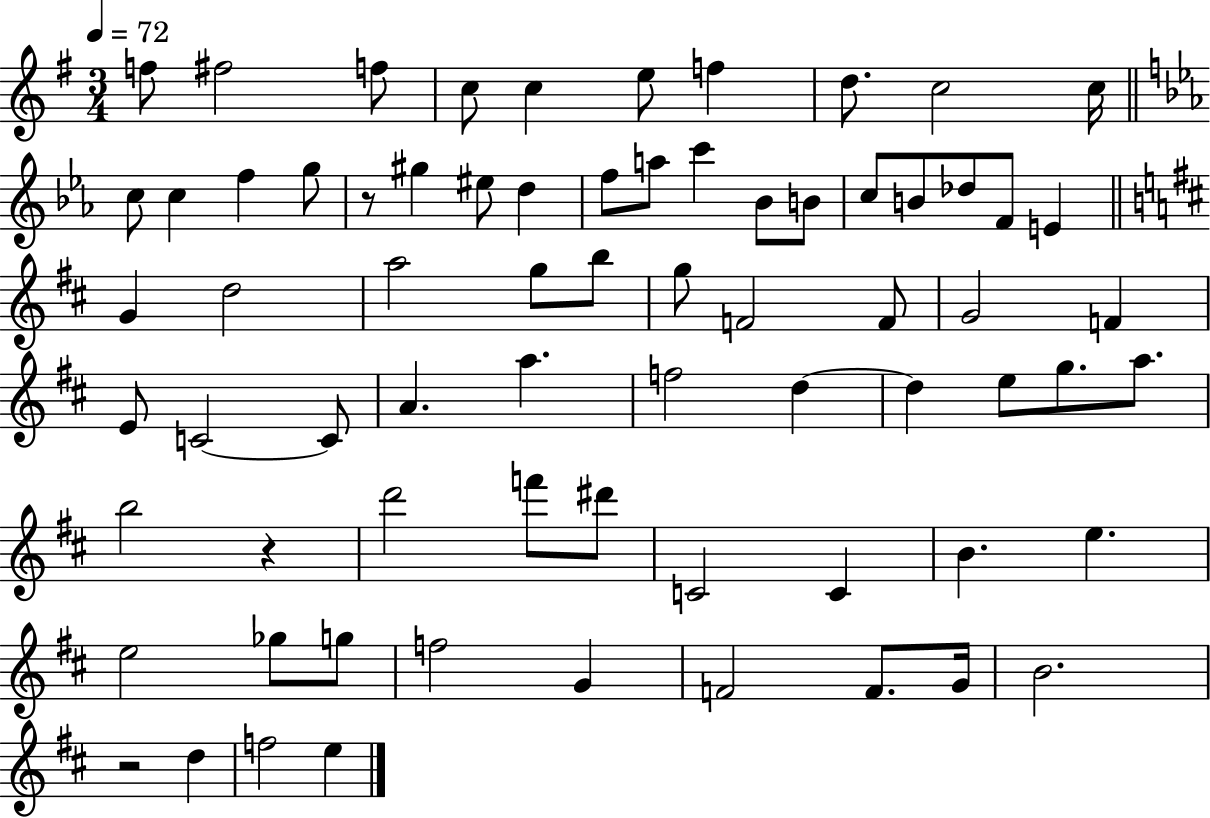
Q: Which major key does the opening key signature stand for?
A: G major